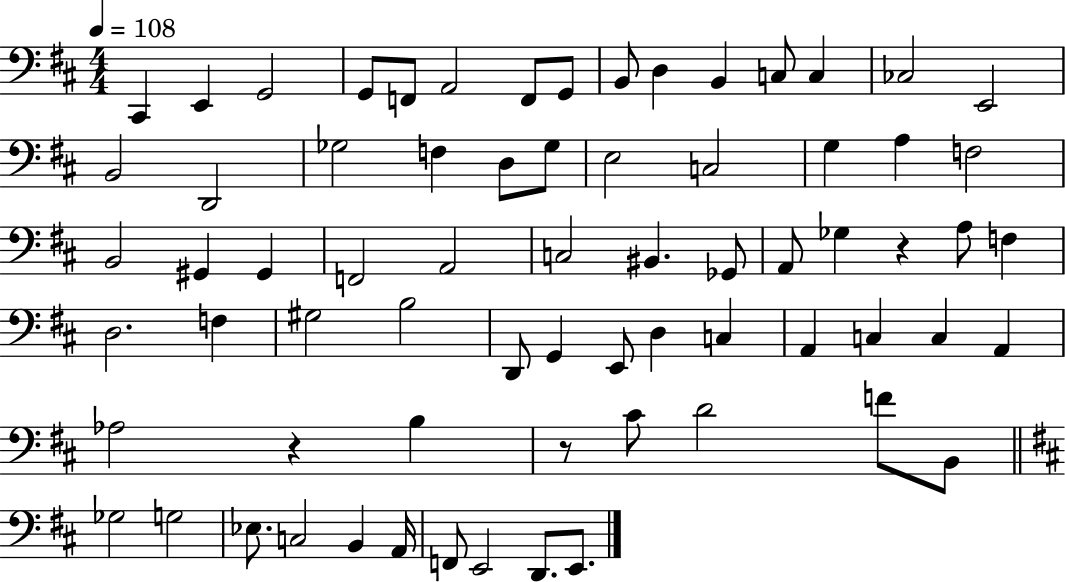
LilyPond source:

{
  \clef bass
  \numericTimeSignature
  \time 4/4
  \key d \major
  \tempo 4 = 108
  cis,4 e,4 g,2 | g,8 f,8 a,2 f,8 g,8 | b,8 d4 b,4 c8 c4 | ces2 e,2 | \break b,2 d,2 | ges2 f4 d8 ges8 | e2 c2 | g4 a4 f2 | \break b,2 gis,4 gis,4 | f,2 a,2 | c2 bis,4. ges,8 | a,8 ges4 r4 a8 f4 | \break d2. f4 | gis2 b2 | d,8 g,4 e,8 d4 c4 | a,4 c4 c4 a,4 | \break aes2 r4 b4 | r8 cis'8 d'2 f'8 b,8 | \bar "||" \break \key d \major ges2 g2 | ees8. c2 b,4 a,16 | f,8 e,2 d,8. e,8. | \bar "|."
}